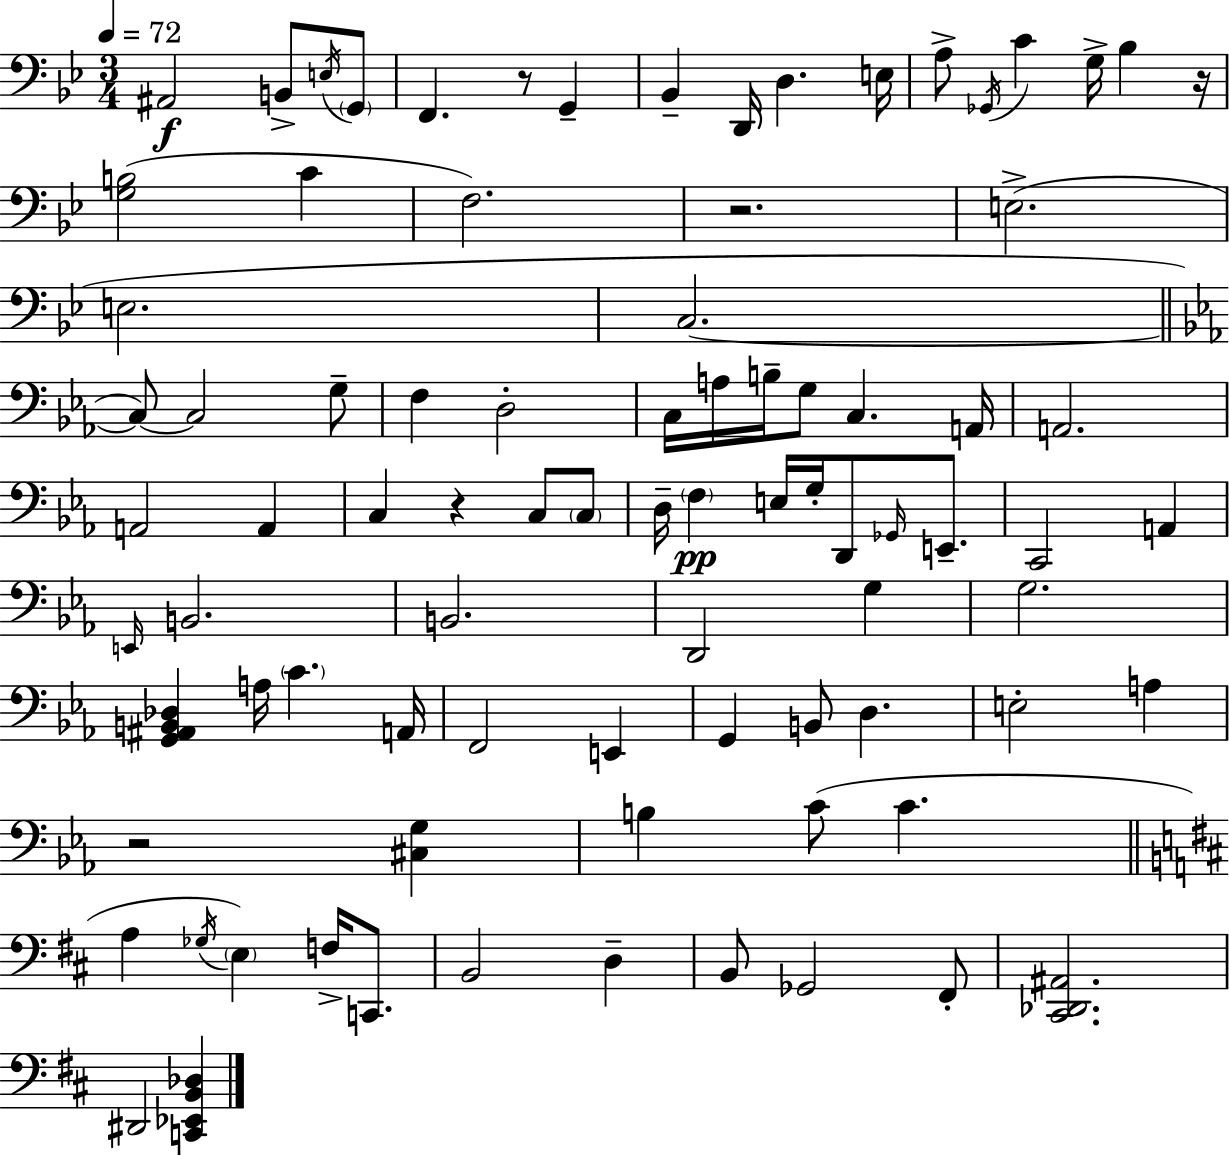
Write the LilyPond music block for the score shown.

{
  \clef bass
  \numericTimeSignature
  \time 3/4
  \key bes \major
  \tempo 4 = 72
  ais,2\f b,8-> \acciaccatura { e16 } \parenthesize g,8 | f,4. r8 g,4-- | bes,4-- d,16 d4. e16 | a8-> \acciaccatura { ges,16 } c'4 g16-> bes4 r16 | \break <g b>2( c'4 | f2.) | r2. | e2.->( | \break e2. | c2.~ | \bar "||" \break \key ees \major c8~) c2 g8-- | f4 d2-. | c16 a16 b16-- g8 c4. a,16 | a,2. | \break a,2 a,4 | c4 r4 c8 \parenthesize c8 | d16-- \parenthesize f4\pp e16 g16-. d,8 \grace { ges,16 } e,8.-- | c,2 a,4 | \break \grace { e,16 } b,2. | b,2. | d,2 g4 | g2. | \break <g, ais, b, des>4 a16 \parenthesize c'4. a,16 | f,2 e,4 | g,4 b,8 d4. | e2-. a4 | \break r2 <cis g>4 | b4 c'8( c'4. | \bar "||" \break \key d \major a4 \acciaccatura { ges16 }) \parenthesize e4 f16-> c,8. | b,2 d4-- | b,8 ges,2 fis,8-. | <cis, des, ais,>2. | \break dis,2 <c, ees, b, des>4 | \bar "|."
}